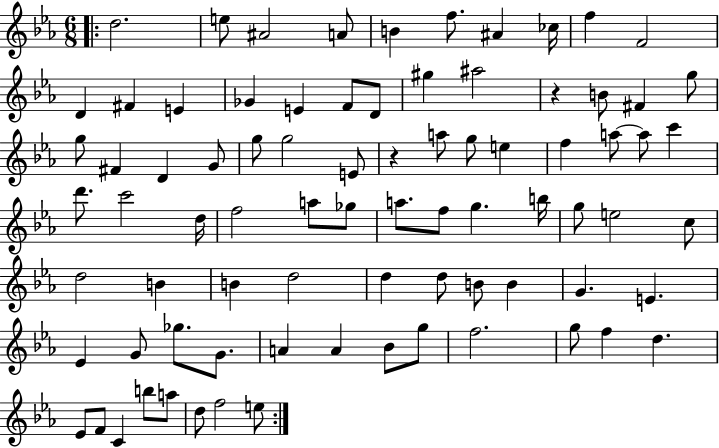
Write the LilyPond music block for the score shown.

{
  \clef treble
  \numericTimeSignature
  \time 6/8
  \key ees \major
  \repeat volta 2 { \bar ".|:" d''2. | e''8 ais'2 a'8 | b'4 f''8. ais'4 ces''16 | f''4 f'2 | \break d'4 fis'4 e'4 | ges'4 e'4 f'8 d'8 | gis''4 ais''2 | r4 b'8 fis'4 g''8 | \break g''8 fis'4 d'4 g'8 | g''8 g''2 e'8 | r4 a''8 g''8 e''4 | f''4 a''8~ a''8 c'''4 | \break d'''8. c'''2 d''16 | f''2 a''8 ges''8 | a''8. f''8 g''4. b''16 | g''8 e''2 c''8 | \break d''2 b'4 | b'4 d''2 | d''4 d''8 b'8 b'4 | g'4. e'4. | \break ees'4 g'8 ges''8. g'8. | a'4 a'4 bes'8 g''8 | f''2. | g''8 f''4 d''4. | \break ees'8 f'8 c'4 b''8 a''8 | d''8 f''2 e''8 | }
}